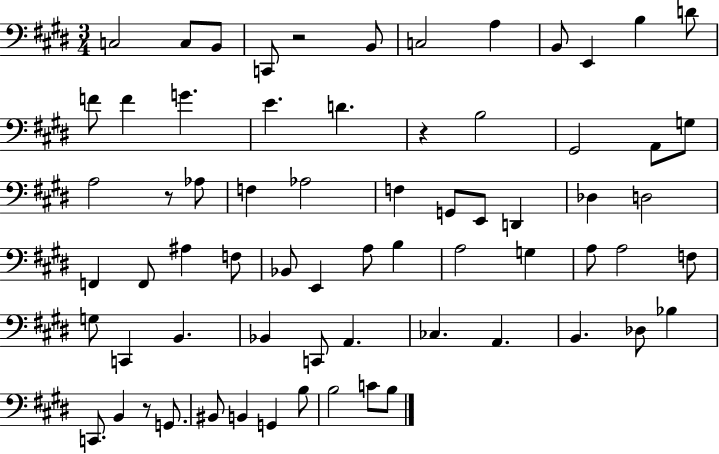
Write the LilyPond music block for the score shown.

{
  \clef bass
  \numericTimeSignature
  \time 3/4
  \key e \major
  c2 c8 b,8 | c,8 r2 b,8 | c2 a4 | b,8 e,4 b4 d'8 | \break f'8 f'4 g'4. | e'4. d'4. | r4 b2 | gis,2 a,8 g8 | \break a2 r8 aes8 | f4 aes2 | f4 g,8 e,8 d,4 | des4 d2 | \break f,4 f,8 ais4 f8 | bes,8 e,4 a8 b4 | a2 g4 | a8 a2 f8 | \break g8 c,4 b,4. | bes,4 c,8 a,4. | ces4. a,4. | b,4. des8 bes4 | \break c,8. b,4 r8 g,8. | bis,8 b,4 g,4 b8 | b2 c'8 b8 | \bar "|."
}